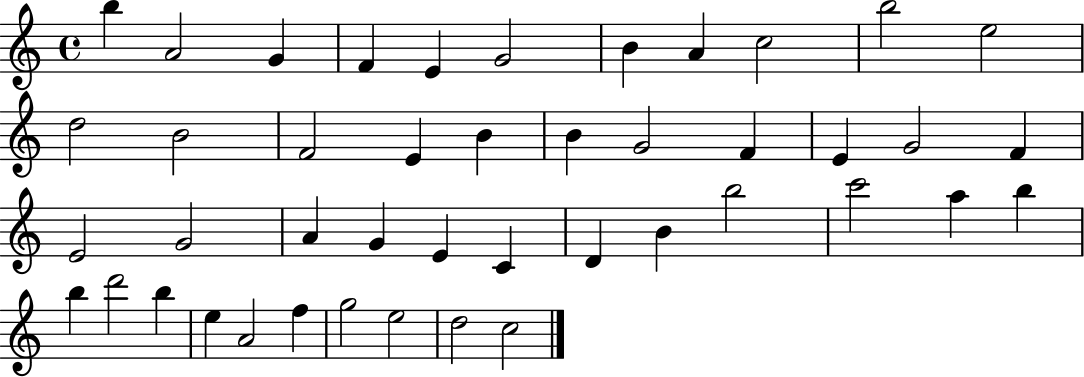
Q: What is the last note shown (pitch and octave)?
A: C5